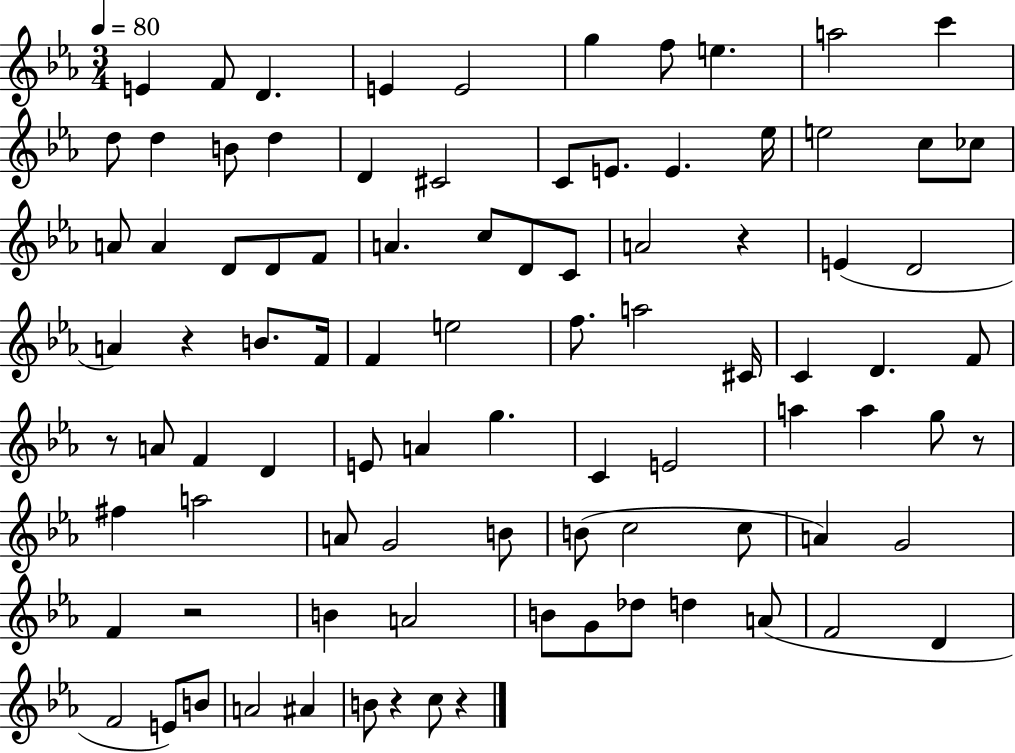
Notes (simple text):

E4/q F4/e D4/q. E4/q E4/h G5/q F5/e E5/q. A5/h C6/q D5/e D5/q B4/e D5/q D4/q C#4/h C4/e E4/e. E4/q. Eb5/s E5/h C5/e Cb5/e A4/e A4/q D4/e D4/e F4/e A4/q. C5/e D4/e C4/e A4/h R/q E4/q D4/h A4/q R/q B4/e. F4/s F4/q E5/h F5/e. A5/h C#4/s C4/q D4/q. F4/e R/e A4/e F4/q D4/q E4/e A4/q G5/q. C4/q E4/h A5/q A5/q G5/e R/e F#5/q A5/h A4/e G4/h B4/e B4/e C5/h C5/e A4/q G4/h F4/q R/h B4/q A4/h B4/e G4/e Db5/e D5/q A4/e F4/h D4/q F4/h E4/e B4/e A4/h A#4/q B4/e R/q C5/e R/q